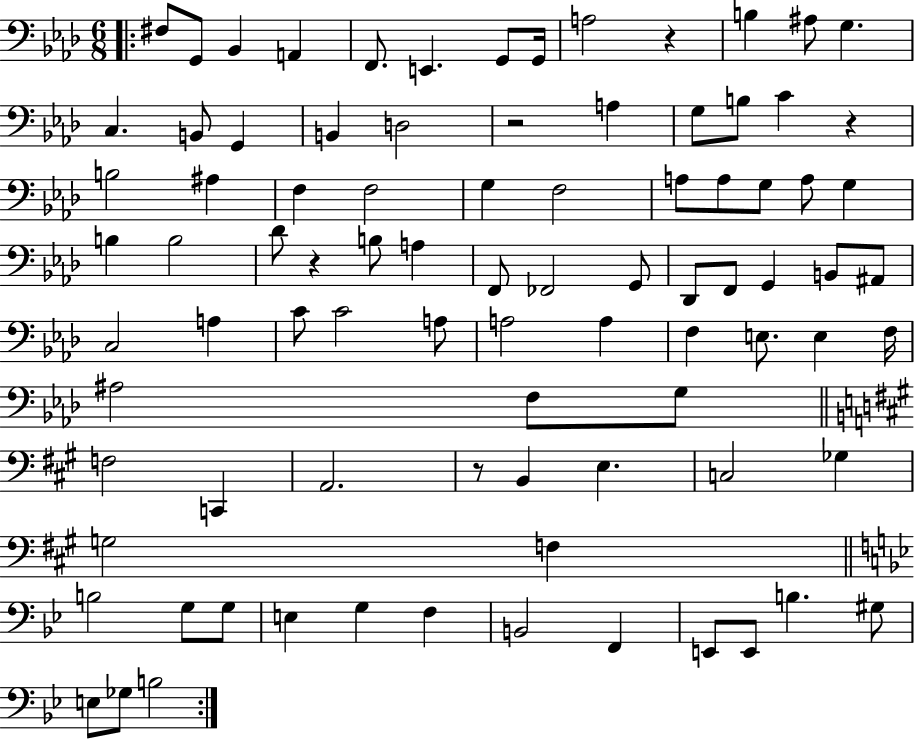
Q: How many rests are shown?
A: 5